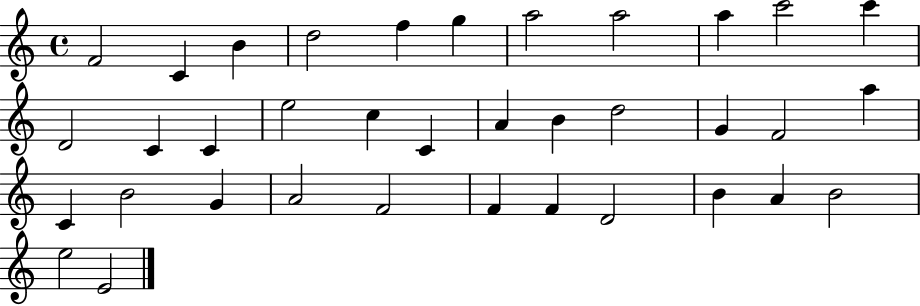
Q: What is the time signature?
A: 4/4